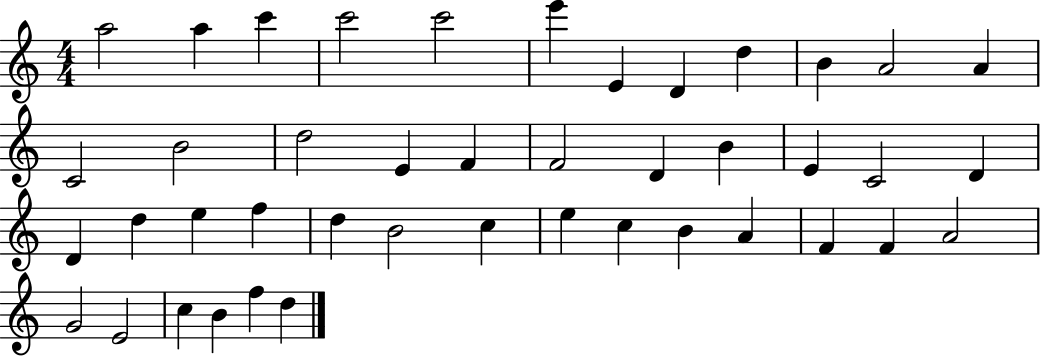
{
  \clef treble
  \numericTimeSignature
  \time 4/4
  \key c \major
  a''2 a''4 c'''4 | c'''2 c'''2 | e'''4 e'4 d'4 d''4 | b'4 a'2 a'4 | \break c'2 b'2 | d''2 e'4 f'4 | f'2 d'4 b'4 | e'4 c'2 d'4 | \break d'4 d''4 e''4 f''4 | d''4 b'2 c''4 | e''4 c''4 b'4 a'4 | f'4 f'4 a'2 | \break g'2 e'2 | c''4 b'4 f''4 d''4 | \bar "|."
}